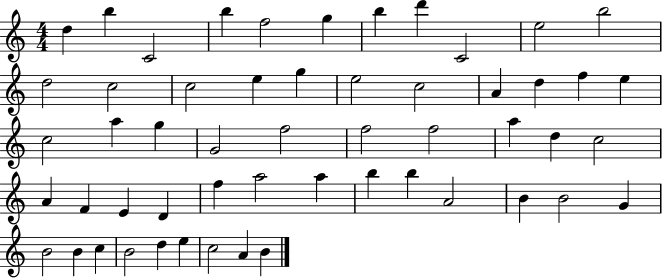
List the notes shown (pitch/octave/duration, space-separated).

D5/q B5/q C4/h B5/q F5/h G5/q B5/q D6/q C4/h E5/h B5/h D5/h C5/h C5/h E5/q G5/q E5/h C5/h A4/q D5/q F5/q E5/q C5/h A5/q G5/q G4/h F5/h F5/h F5/h A5/q D5/q C5/h A4/q F4/q E4/q D4/q F5/q A5/h A5/q B5/q B5/q A4/h B4/q B4/h G4/q B4/h B4/q C5/q B4/h D5/q E5/q C5/h A4/q B4/q